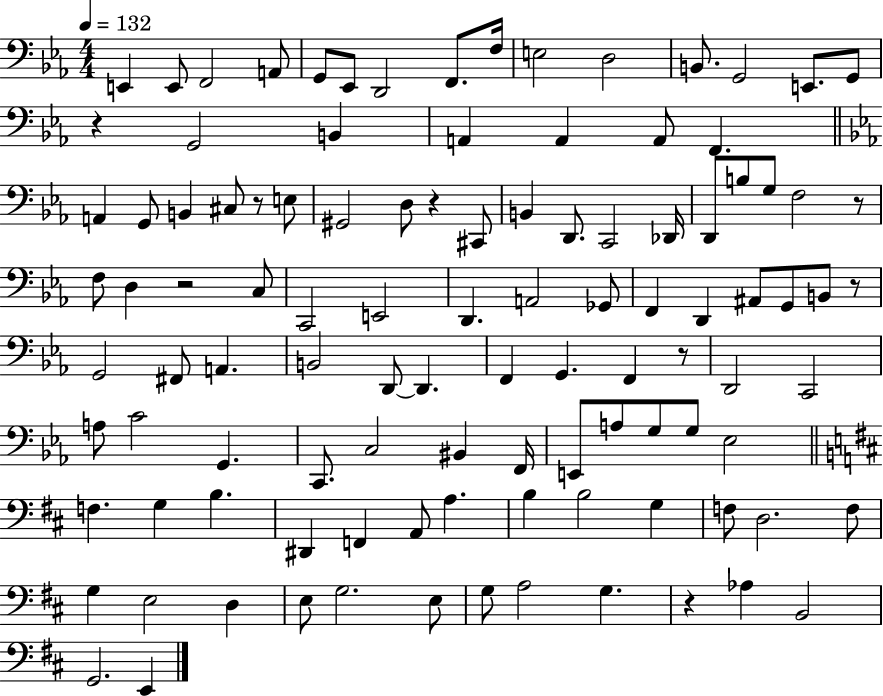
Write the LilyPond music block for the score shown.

{
  \clef bass
  \numericTimeSignature
  \time 4/4
  \key ees \major
  \tempo 4 = 132
  e,4 e,8 f,2 a,8 | g,8 ees,8 d,2 f,8. f16 | e2 d2 | b,8. g,2 e,8. g,8 | \break r4 g,2 b,4 | a,4 a,4 a,8 f,4. | \bar "||" \break \key ees \major a,4 g,8 b,4 cis8 r8 e8 | gis,2 d8 r4 cis,8 | b,4 d,8. c,2 des,16 | d,8 b8 g8 f2 r8 | \break f8 d4 r2 c8 | c,2 e,2 | d,4. a,2 ges,8 | f,4 d,4 ais,8 g,8 b,8 r8 | \break g,2 fis,8 a,4. | b,2 d,8~ d,4. | f,4 g,4. f,4 r8 | d,2 c,2 | \break a8 c'2 g,4. | c,8. c2 bis,4 f,16 | e,8 a8 g8 g8 ees2 | \bar "||" \break \key b \minor f4. g4 b4. | dis,4 f,4 a,8 a4. | b4 b2 g4 | f8 d2. f8 | \break g4 e2 d4 | e8 g2. e8 | g8 a2 g4. | r4 aes4 b,2 | \break g,2. e,4 | \bar "|."
}